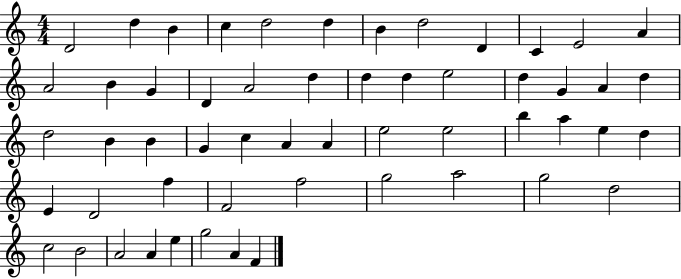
{
  \clef treble
  \numericTimeSignature
  \time 4/4
  \key c \major
  d'2 d''4 b'4 | c''4 d''2 d''4 | b'4 d''2 d'4 | c'4 e'2 a'4 | \break a'2 b'4 g'4 | d'4 a'2 d''4 | d''4 d''4 e''2 | d''4 g'4 a'4 d''4 | \break d''2 b'4 b'4 | g'4 c''4 a'4 a'4 | e''2 e''2 | b''4 a''4 e''4 d''4 | \break e'4 d'2 f''4 | f'2 f''2 | g''2 a''2 | g''2 d''2 | \break c''2 b'2 | a'2 a'4 e''4 | g''2 a'4 f'4 | \bar "|."
}